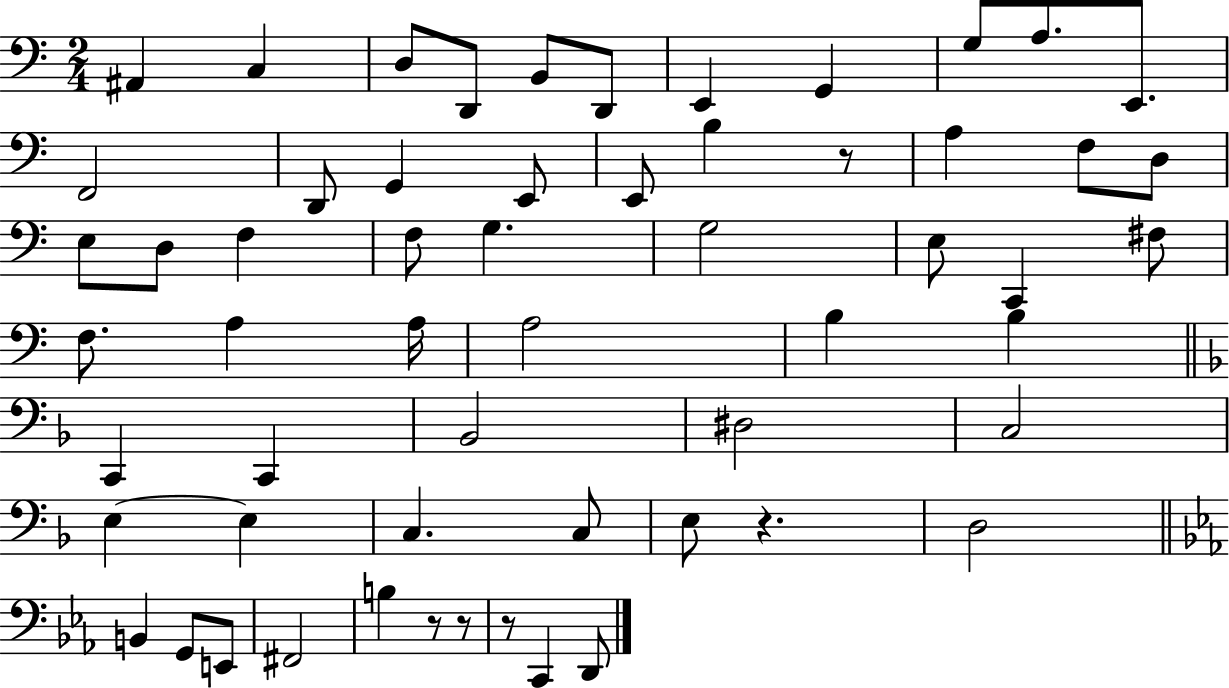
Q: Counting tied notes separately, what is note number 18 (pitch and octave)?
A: A3